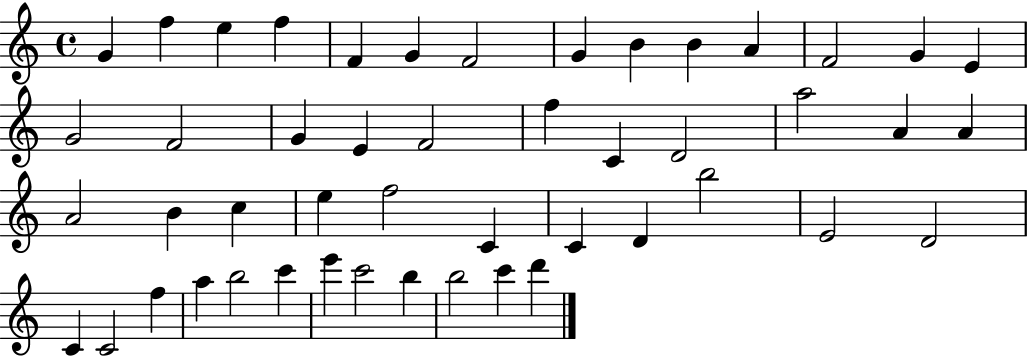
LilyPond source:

{
  \clef treble
  \time 4/4
  \defaultTimeSignature
  \key c \major
  g'4 f''4 e''4 f''4 | f'4 g'4 f'2 | g'4 b'4 b'4 a'4 | f'2 g'4 e'4 | \break g'2 f'2 | g'4 e'4 f'2 | f''4 c'4 d'2 | a''2 a'4 a'4 | \break a'2 b'4 c''4 | e''4 f''2 c'4 | c'4 d'4 b''2 | e'2 d'2 | \break c'4 c'2 f''4 | a''4 b''2 c'''4 | e'''4 c'''2 b''4 | b''2 c'''4 d'''4 | \break \bar "|."
}